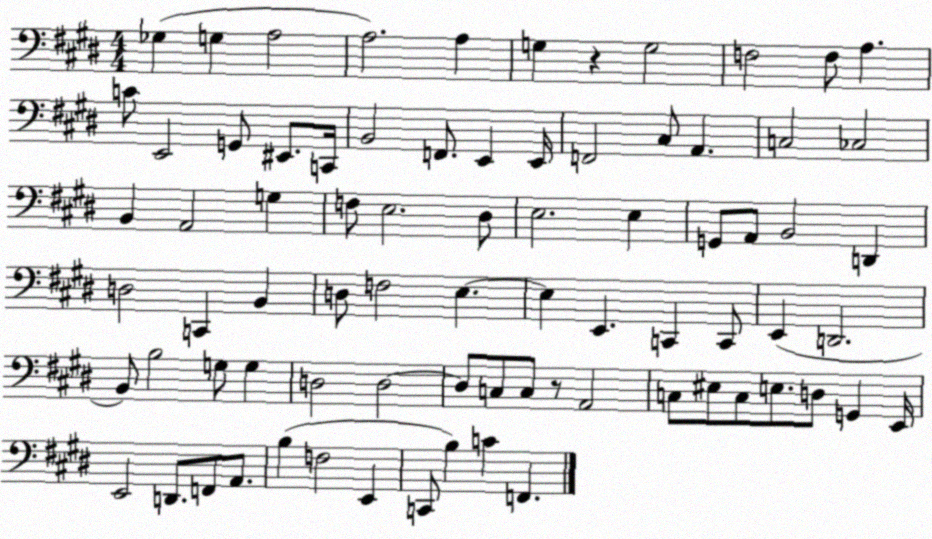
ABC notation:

X:1
T:
M:4/4
L:1/8
K:E clef=bass
(_G,2 =G,2 A,4 | A,6) A,2 | =G,2 z2 =G,4 | =F,4 =F, A,3 |
=C E,,4 =G,, ^E,,3/2 =C,,/2 | B,,4 =F,,3/2 E,,2 E,,/2 | =F,,4 C, A,,3 | =C,4 _C,4 |
B,,2 A,,4 =G,2 | =F, E,6 D, | E,6 E,2 | =G,, A,, B,,4 =D,,2 |
=D,4 =C,,2 B,,2 | =D, =F,4 E,3- | E,2 E,,3 =C,,2 =C,, | (E,,2 =D,,6 |
B,,) B,4 =G, =G,2 | =D,4 =D,4- | =D, =C, =C, z A,,4 | =C, ^E, =C, =E,3/2 =D, =G,,2 =E,,/2 |
E,,4 =D,,3/2 =F,, A,,3/2 | (B,2 =F,4 E,,2 | =C,, B,2) =C2 =F,,3 |]